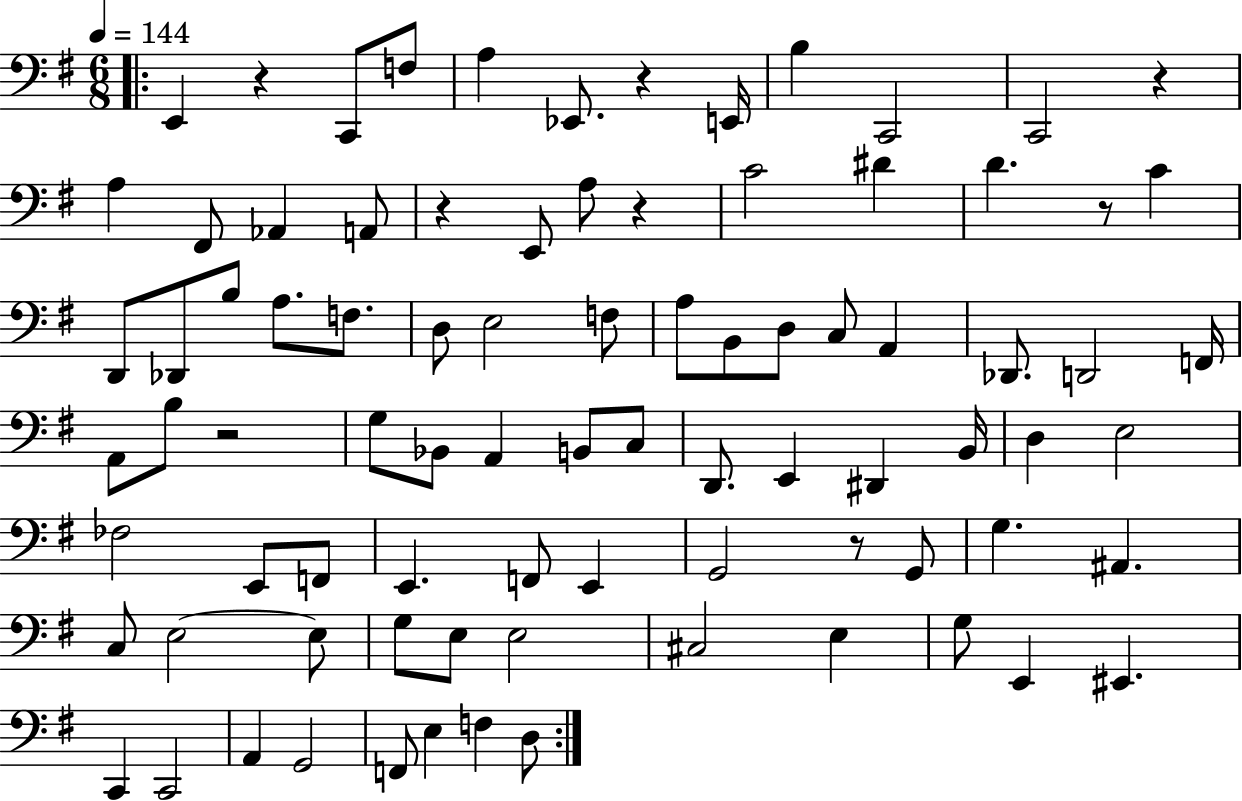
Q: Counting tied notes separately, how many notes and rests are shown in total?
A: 85